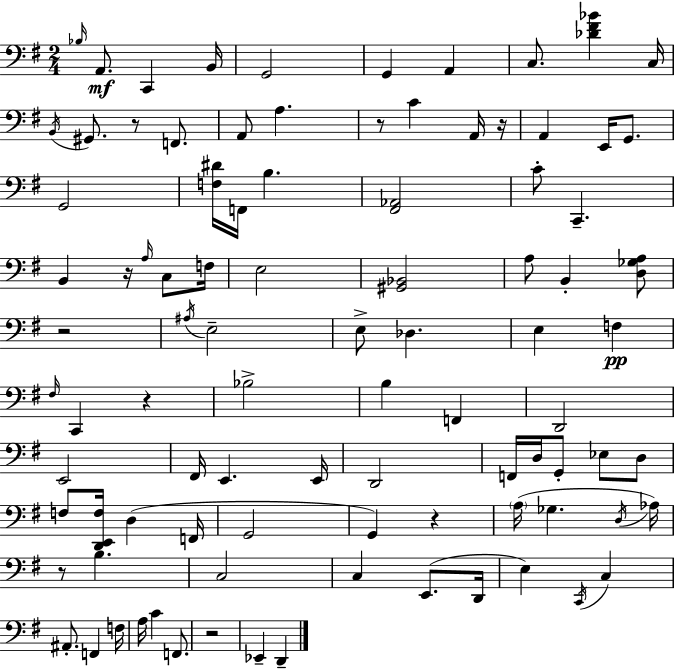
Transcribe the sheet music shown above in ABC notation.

X:1
T:
M:2/4
L:1/8
K:G clef=bass
{_B,/2} !mf!A,,3/2 C,,2 =B,,/2 | G,,4 | G,,2 A,,2 | C,3/2 [_DF_B]2 C,/2 |
{/B,,/2} ^G,,3/2 z =F,,3/2 | A,, A,3 | z C2 A,,/2 z/2 | A,,2 E,,/2 G,,3/2 |
G,,4 | [=F,^D]/2 =F,,/2 B,3 | [F,,_A,,]4 | .C !tenuto!C,,3 |
B,,2 z/2 {A,/2} C, =F,/2 | E,4 | [^G,,_B,,]4 | A, .B,,2 [D,_G,A,] |
z4 | {/^A,/2} !tenuto!E,4 | !accent!E, _D,3 | E,2 !pp!=F,2 |
{F,/2} C,,2 z2 | !accent!_B,4 | B,2 =F,,2 | D,,4 |
E,,4 | F,,/2 E,,3 E,,/2 | D,,4 | =F,,/2 D,/2 .G,, _E, D, |
=F, [D,,E,,=F,]/2 (D,2 =F,,/2 | G,,4 | G,,2) z2 | (A,/2 _G,3 {/D,/2} _A,/2) |
z B,3 | C,4 | C,2 (E,,3/2 D,,/2 | E,2) {/C,,/2} C,2 |
.^A,,3/2 =F,,2 =F,/2 | A,/2 C2 =F,,3/2 | z4 | !tenuto!_E,,2 !tenuto!D,,2 |]